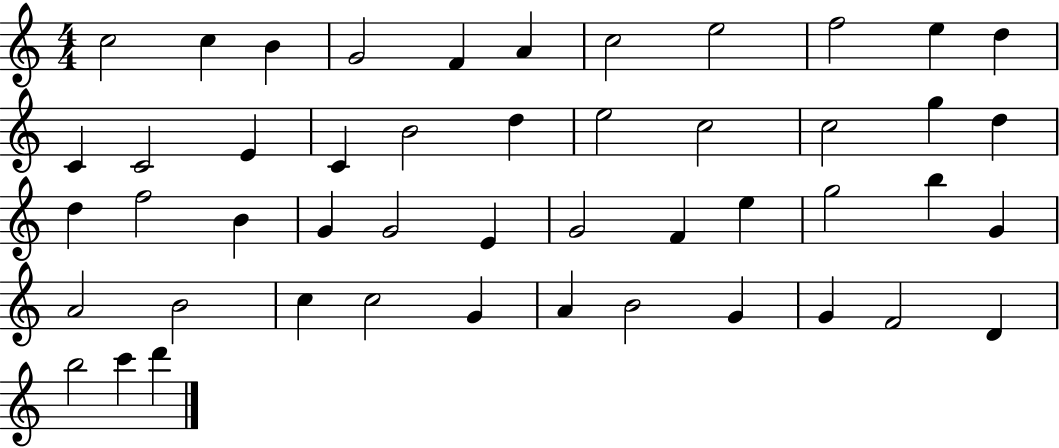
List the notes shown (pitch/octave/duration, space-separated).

C5/h C5/q B4/q G4/h F4/q A4/q C5/h E5/h F5/h E5/q D5/q C4/q C4/h E4/q C4/q B4/h D5/q E5/h C5/h C5/h G5/q D5/q D5/q F5/h B4/q G4/q G4/h E4/q G4/h F4/q E5/q G5/h B5/q G4/q A4/h B4/h C5/q C5/h G4/q A4/q B4/h G4/q G4/q F4/h D4/q B5/h C6/q D6/q